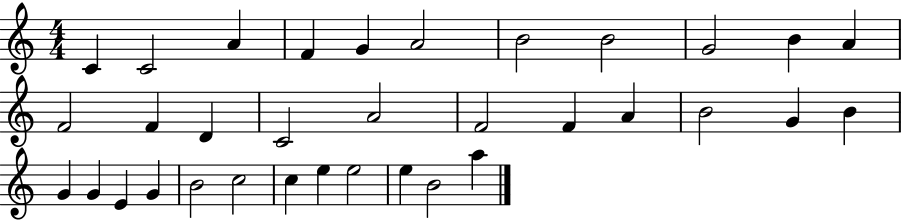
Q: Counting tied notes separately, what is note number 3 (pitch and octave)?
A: A4